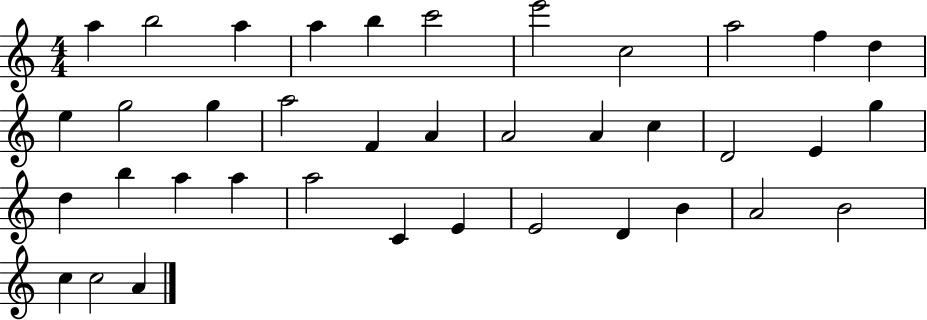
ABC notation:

X:1
T:
M:4/4
L:1/8
K:C
a2 b4 a2 | a2 b2 c'4 | e'4 c4 | a4 f2 d2 |
e2 g4 g2 | a4 F2 A2 | A4 A2 c2 | D4 E2 g2 |
d2 b2 a2 a2 | a4 C2 E2 | E4 D2 B2 | A4 B4 |
c2 c4 A2 |]